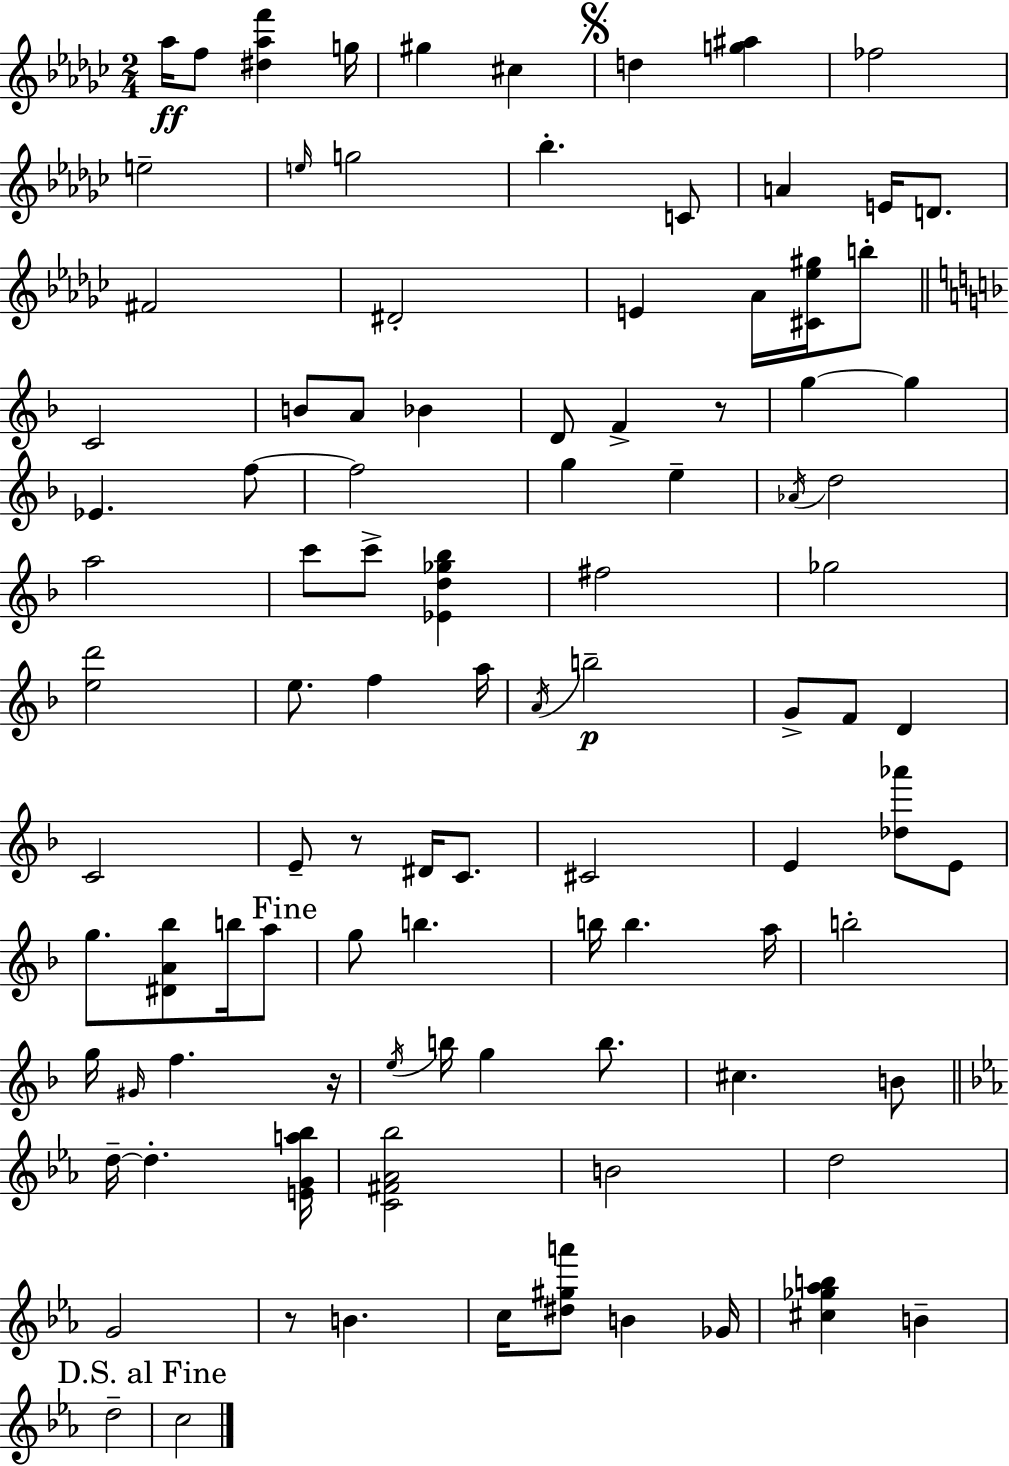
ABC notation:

X:1
T:
M:2/4
L:1/8
K:Ebm
!ff!a/2 f [^daf']2 =g/2 | ^g2 ^c2 !segno!| =d2 [=g^a]2 | _f4 |
!tenuto!=e4 | {=e/2} =g4 | .b3 =C | =A2 =E/2 =D3/2 |
^F4 | .^D4 | =E2 A/2 [^C_e^g]/2 .=b ||
K:F
C4 | =B A _B2 | D !accent!F2 z | g2- g2 |
_E3 f- | f4 | g2 !tenuto!e2 | {/_A/2} d4 |
a4 | c' !accent!c' [_Ed_gb]2 | ^f4 | _g4 |
[ed']4 | e3/2 f2 a/2 | {/A/2} !p!!tenuto!=b4 | !accent!G F D2 |
C4 | !tenuto!E z ^D/2 C3/2 | ^C4 | E2 [_d_a'] E |
g3/2 [^DAb] =b/2 a "^Fine"| g =b3 | =b/2 =b3 a/2 | .=b4 |
g/2 {^G/2} f3 z/2 | {/e/2} =b/2 g2 =b3/2 | ^c3 =B ||
K:Cm
!tenuto!d/2- .d3 [=EG=ab]/2 | [C^FAb]4 | =B4 | d4 |
G4 | z =B3 | c/2 [^d^g=a'] =B2 _G/2 | [^c_ga=b]2 !tenuto!=B2 |
!tenuto!d4 | c4 "^D.S. al Fine"|]